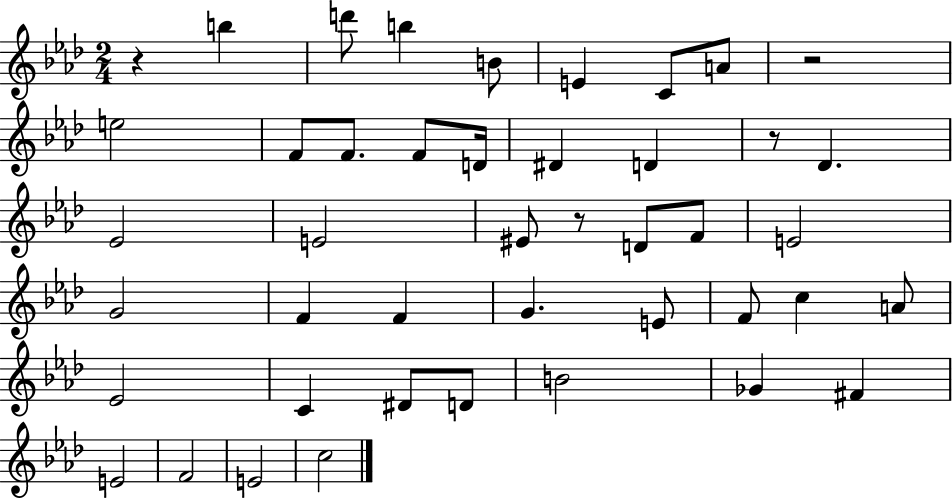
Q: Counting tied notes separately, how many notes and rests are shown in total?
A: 44